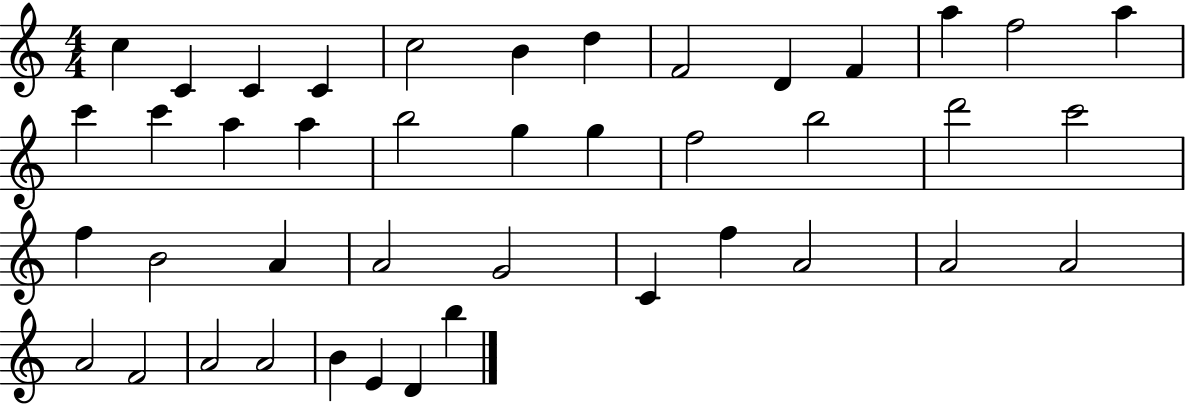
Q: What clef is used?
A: treble